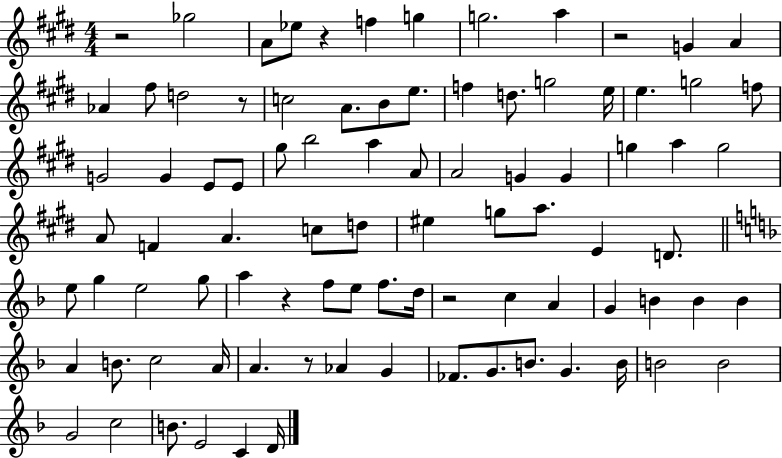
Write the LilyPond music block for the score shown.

{
  \clef treble
  \numericTimeSignature
  \time 4/4
  \key e \major
  r2 ges''2 | a'8 ees''8 r4 f''4 g''4 | g''2. a''4 | r2 g'4 a'4 | \break aes'4 fis''8 d''2 r8 | c''2 a'8. b'8 e''8. | f''4 d''8. g''2 e''16 | e''4. g''2 f''8 | \break g'2 g'4 e'8 e'8 | gis''8 b''2 a''4 a'8 | a'2 g'4 g'4 | g''4 a''4 g''2 | \break a'8 f'4 a'4. c''8 d''8 | eis''4 g''8 a''8. e'4 d'8. | \bar "||" \break \key d \minor e''8 g''4 e''2 g''8 | a''4 r4 f''8 e''8 f''8. d''16 | r2 c''4 a'4 | g'4 b'4 b'4 b'4 | \break a'4 b'8. c''2 a'16 | a'4. r8 aes'4 g'4 | fes'8. g'8. b'8. g'4. b'16 | b'2 b'2 | \break g'2 c''2 | b'8. e'2 c'4 d'16 | \bar "|."
}